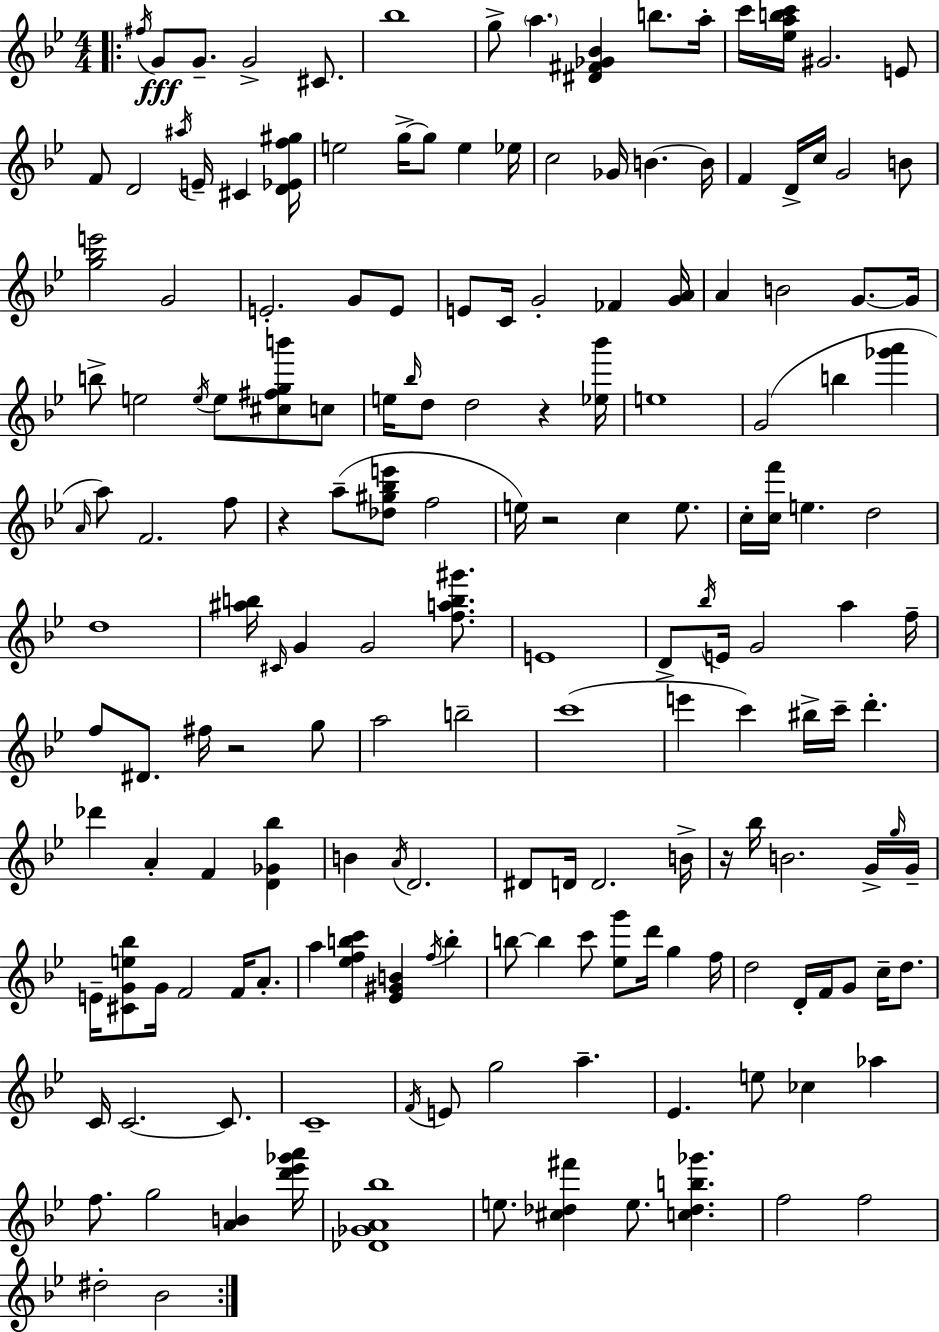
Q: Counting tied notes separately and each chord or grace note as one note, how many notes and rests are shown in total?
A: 173